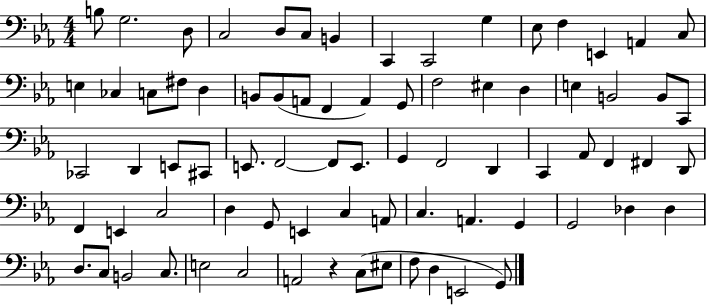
B3/e G3/h. D3/e C3/h D3/e C3/e B2/q C2/q C2/h G3/q Eb3/e F3/q E2/q A2/q C3/e E3/q Cb3/q C3/e F#3/e D3/q B2/e B2/e A2/e F2/q A2/q G2/e F3/h E#3/q D3/q E3/q B2/h B2/e C2/e Cb2/h D2/q E2/e C#2/e E2/e. F2/h F2/e E2/e. G2/q F2/h D2/q C2/q Ab2/e F2/q F#2/q D2/e F2/q E2/q C3/h D3/q G2/e E2/q C3/q A2/e C3/q. A2/q. G2/q G2/h Db3/q Db3/q D3/e. C3/e B2/h C3/e. E3/h C3/h A2/h R/q C3/e E#3/e F3/e D3/q E2/h G2/e